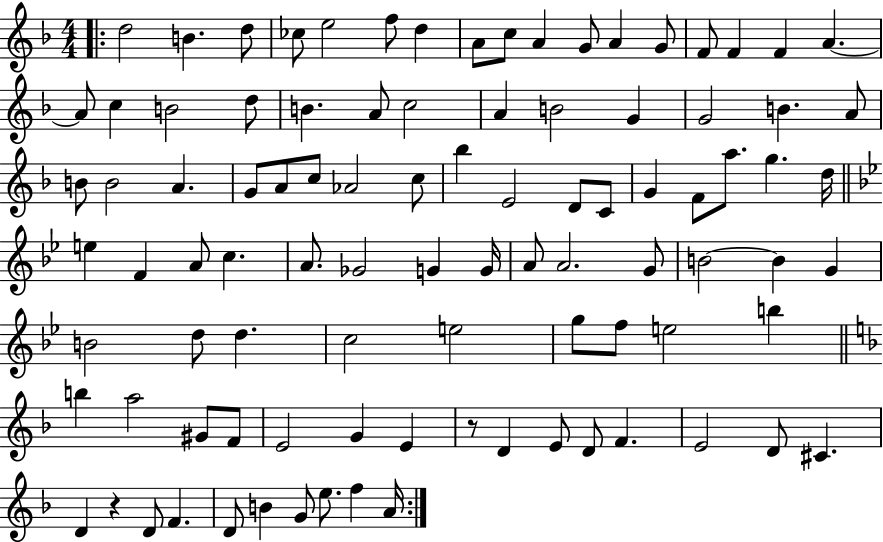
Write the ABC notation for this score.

X:1
T:
M:4/4
L:1/8
K:F
|: d4 =B3 d | _c e4 f d2 | A c A2 G A2 G | F F2 F2 A3- |
A c2 =B4 d | =B3 A c4 | A2 =B4 G2 | G4 =B3 A |
=B =B4 A3 | G A c _A4 c | b2 E4 D C | G2 F a3/2 g3 d/2 ||
K:Gm
=e2 F2 A c3 | A3/2 _G4 =G2 =G/2 | A A6 G | =B4- =B2 G2 |
=B4 d d3 | c4 =e4 | g f =e4 =b2 ||
K:Dm
=b2 a4 ^G F | E4 G2 E2 | z D2 E D F3 | E4 D ^C3 |
D2 z2 D F3 | D =B2 G e3/2 f2 A/2 :|